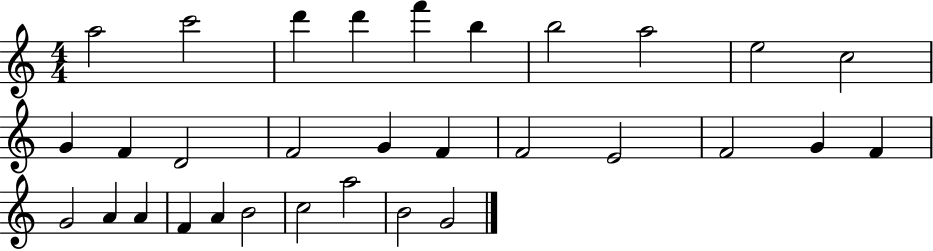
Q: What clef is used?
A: treble